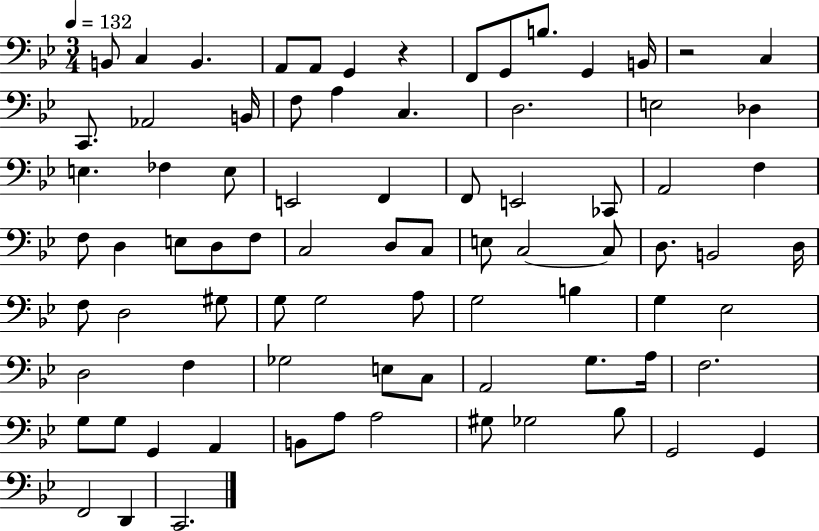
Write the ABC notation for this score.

X:1
T:
M:3/4
L:1/8
Q:1/4=132
K:Bb clef=bass
=B,, C,2 =B,,3 | A,, A,, G,,2 z2 | F,, G,, =B,3/2 G,,2 =B,,/2 | z4 C,2 |
C,,3/2 _A,,4 =B,,/2 | F, A,2 C,3 | D,6 | =E,4 _D,2 |
=E,3 _F,2 =E, | =E,,4 F,,2 | F,, =E,,4 _C,, | A,,4 F,2 |
F, D,2 =E, D, F, | C,4 D, C, | =E, C,4- C, | D,3/2 =B,,4 D,/2 |
F, D,4 ^G, | G, G,4 A, | G,4 =B,2 | G,2 E,4 |
D,4 F,2 | _G,4 =E, C, | A,,4 G,3/2 A,/2 | F,6 |
G, G, G,,2 A,,2 | =B,, A, A,4 | ^G, _G,4 B, | G,,4 G,,2 |
F,,4 D,,2 | C,,6 |]